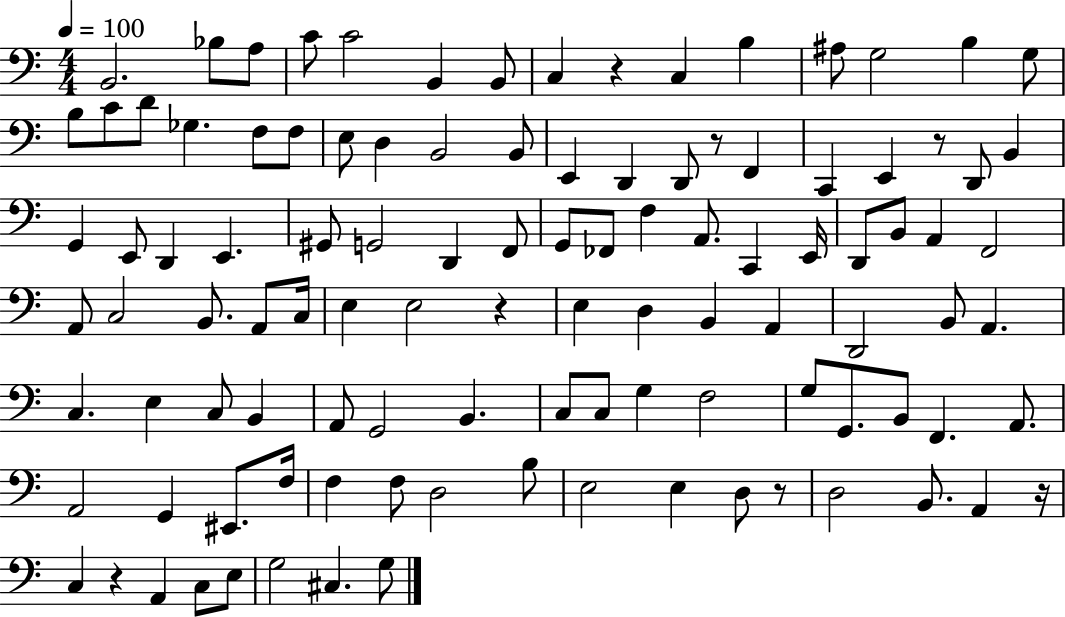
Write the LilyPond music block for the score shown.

{
  \clef bass
  \numericTimeSignature
  \time 4/4
  \key c \major
  \tempo 4 = 100
  b,2. bes8 a8 | c'8 c'2 b,4 b,8 | c4 r4 c4 b4 | ais8 g2 b4 g8 | \break b8 c'8 d'8 ges4. f8 f8 | e8 d4 b,2 b,8 | e,4 d,4 d,8 r8 f,4 | c,4 e,4 r8 d,8 b,4 | \break g,4 e,8 d,4 e,4. | gis,8 g,2 d,4 f,8 | g,8 fes,8 f4 a,8. c,4 e,16 | d,8 b,8 a,4 f,2 | \break a,8 c2 b,8. a,8 c16 | e4 e2 r4 | e4 d4 b,4 a,4 | d,2 b,8 a,4. | \break c4. e4 c8 b,4 | a,8 g,2 b,4. | c8 c8 g4 f2 | g8 g,8. b,8 f,4. a,8. | \break a,2 g,4 eis,8. f16 | f4 f8 d2 b8 | e2 e4 d8 r8 | d2 b,8. a,4 r16 | \break c4 r4 a,4 c8 e8 | g2 cis4. g8 | \bar "|."
}